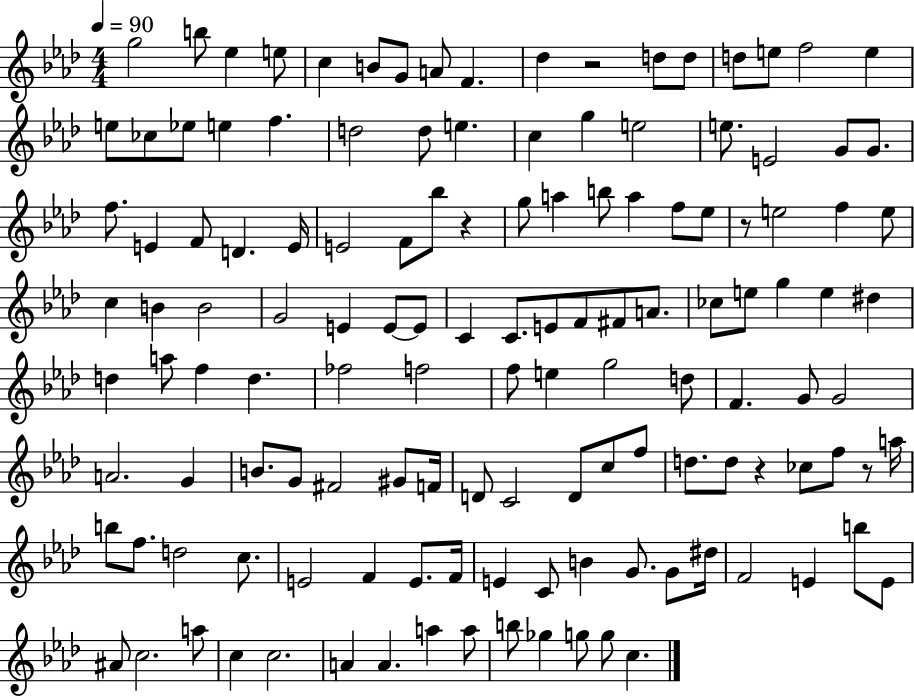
{
  \clef treble
  \numericTimeSignature
  \time 4/4
  \key aes \major
  \tempo 4 = 90
  g''2 b''8 ees''4 e''8 | c''4 b'8 g'8 a'8 f'4. | des''4 r2 d''8 d''8 | d''8 e''8 f''2 e''4 | \break e''8 ces''8 ees''8 e''4 f''4. | d''2 d''8 e''4. | c''4 g''4 e''2 | e''8. e'2 g'8 g'8. | \break f''8. e'4 f'8 d'4. e'16 | e'2 f'8 bes''8 r4 | g''8 a''4 b''8 a''4 f''8 ees''8 | r8 e''2 f''4 e''8 | \break c''4 b'4 b'2 | g'2 e'4 e'8~ e'8 | c'4 c'8. e'8 f'8 fis'8 a'8. | ces''8 e''8 g''4 e''4 dis''4 | \break d''4 a''8 f''4 d''4. | fes''2 f''2 | f''8 e''4 g''2 d''8 | f'4. g'8 g'2 | \break a'2. g'4 | b'8. g'8 fis'2 gis'8 f'16 | d'8 c'2 d'8 c''8 f''8 | d''8. d''8 r4 ces''8 f''8 r8 a''16 | \break b''8 f''8. d''2 c''8. | e'2 f'4 e'8. f'16 | e'4 c'8 b'4 g'8. g'8 dis''16 | f'2 e'4 b''8 e'8 | \break ais'8 c''2. a''8 | c''4 c''2. | a'4 a'4. a''4 a''8 | b''8 ges''4 g''8 g''8 c''4. | \break \bar "|."
}